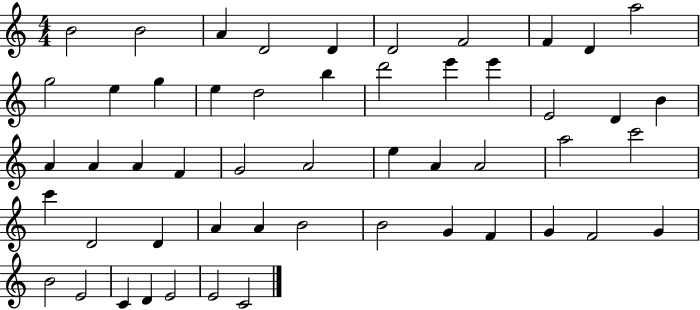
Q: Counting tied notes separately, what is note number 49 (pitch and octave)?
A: D4